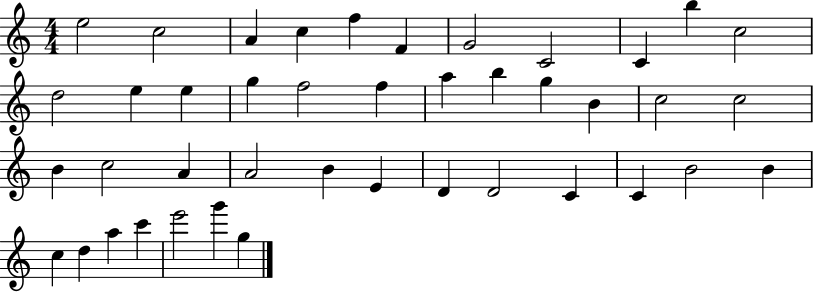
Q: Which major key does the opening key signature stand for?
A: C major